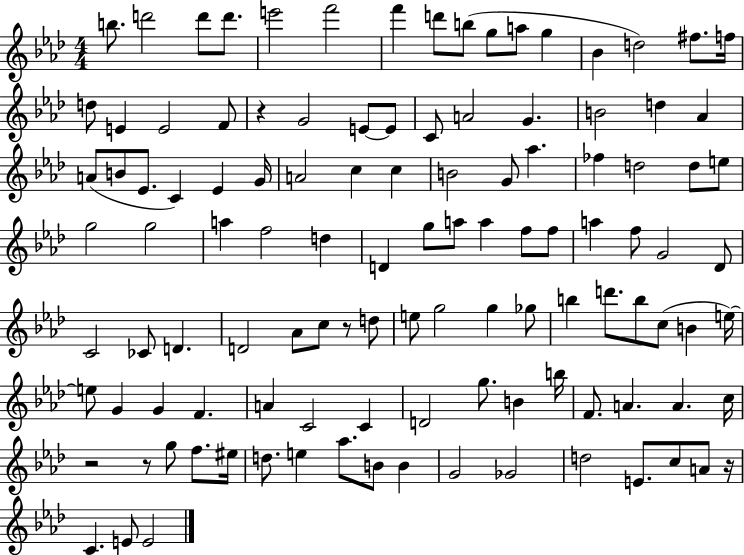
X:1
T:
M:4/4
L:1/8
K:Ab
=b3/2 =d'4 =d' =d'3/2 | =e'4 f'4 | f'2 =d' (=b g =a g2 | B2 =d4) ^f3/2 =f/2 |
=d =E2 =E4 F | z2 G4 =E- =E | C =A4 G3 | =B4 =d2 A2 |
(=A =B E3/2 C2) E2 G/2 | =A4 c2 c2 | =B4 G a3 | _f2 =d4 =d =e |
g4 g4 | =a2 f4 =d2 | =D2 g =a =a2 f f | =a2 f G4 D |
C4 _C =D3 | =D4 A c z =d | =e g4 g2 _g | =b2 =d'3/2 =b (c =B2 =e/2-) |
=e G2 G2 F3 | =A2 C4 C2 | =D4 g3/2 =B2 =b/2 | F3/2 =A3 =A3 c/2 |
z4 z g f3/2 ^e/2 | =d3/2 =e2 a3/2 =B =B2 | G4 _G4 | =d4 =E3/2 c =A z/2 |
C3 =E =E4 |]